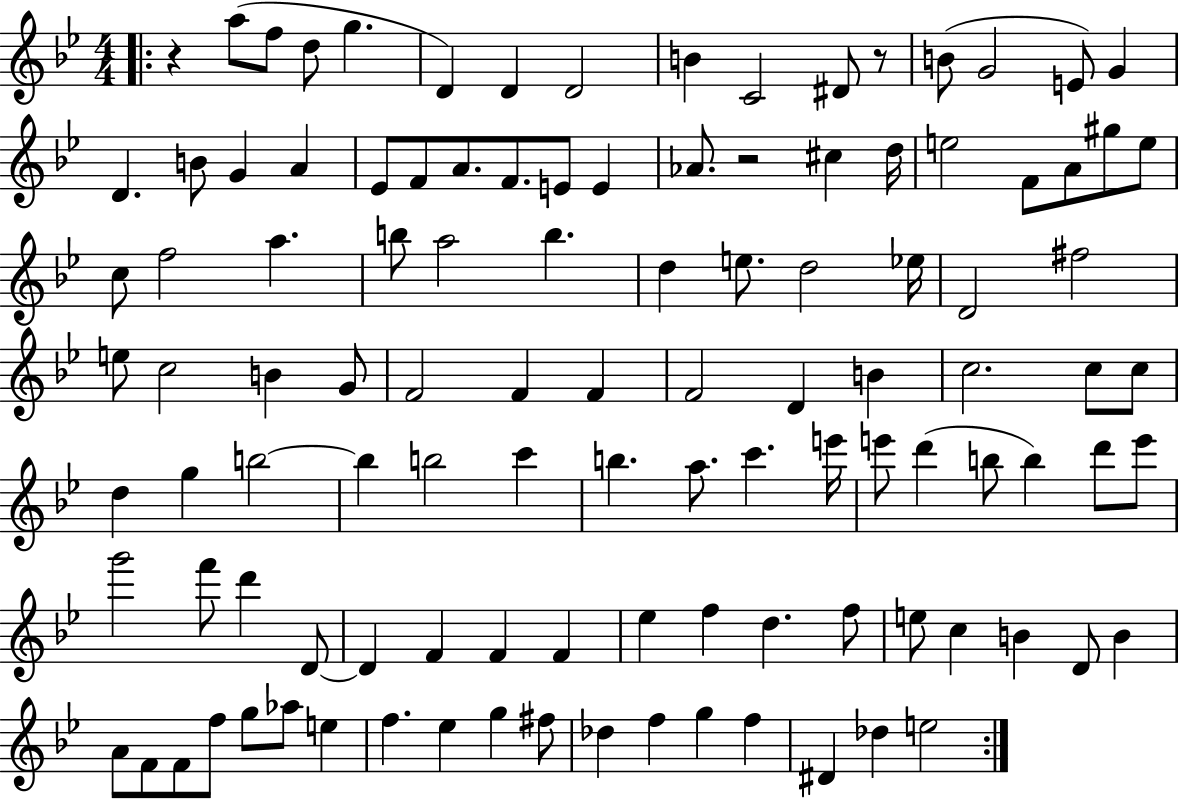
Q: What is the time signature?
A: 4/4